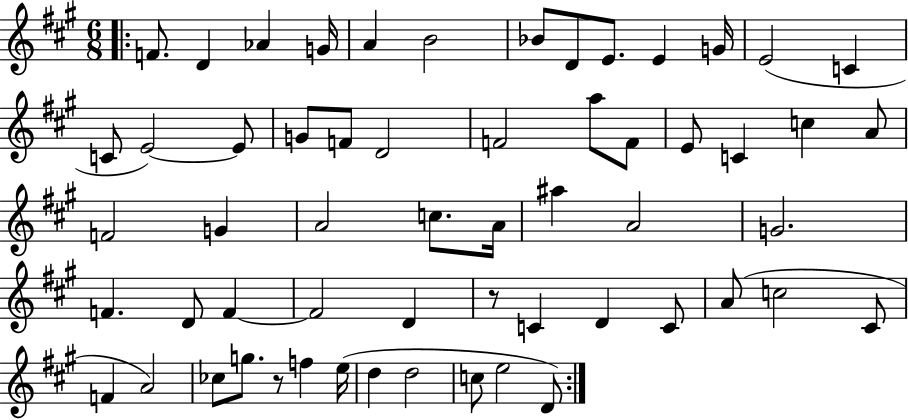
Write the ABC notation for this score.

X:1
T:
M:6/8
L:1/8
K:A
|: =F3/2 D2 _A2 =G/2 | A2 B4 | _B D E3/2 E2 =G/2 | (E4 =C2 |
=C E4-) E | =G =F D4 | =F4 a =F | E =C2 =c2 A |
=F4 =G2 | A4 =c3/2 A/2 | ^a2 =A4 | =G6 |
=F3 D =F2- | =F4 D2 | z =C2 D2 =C | (A =c4 ^C |
=F2 A4) | _c =g3/2 z =f2 (e/2 | d2 d4 | =c e4 D) :|